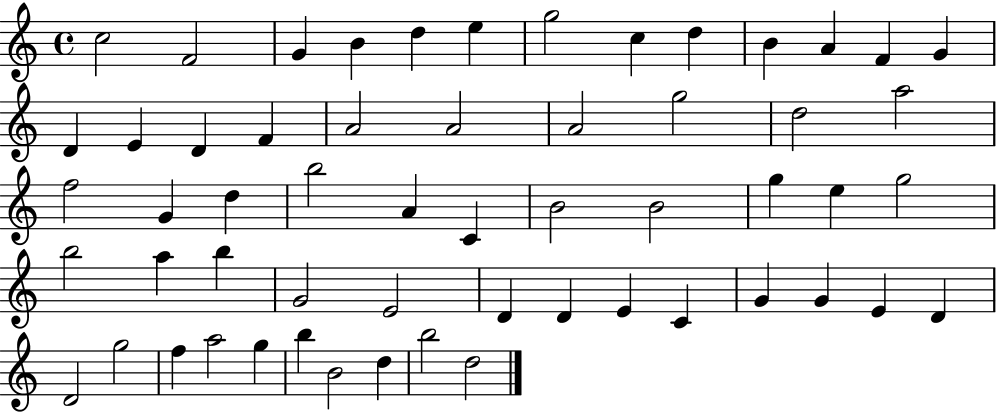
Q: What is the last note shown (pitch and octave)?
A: D5